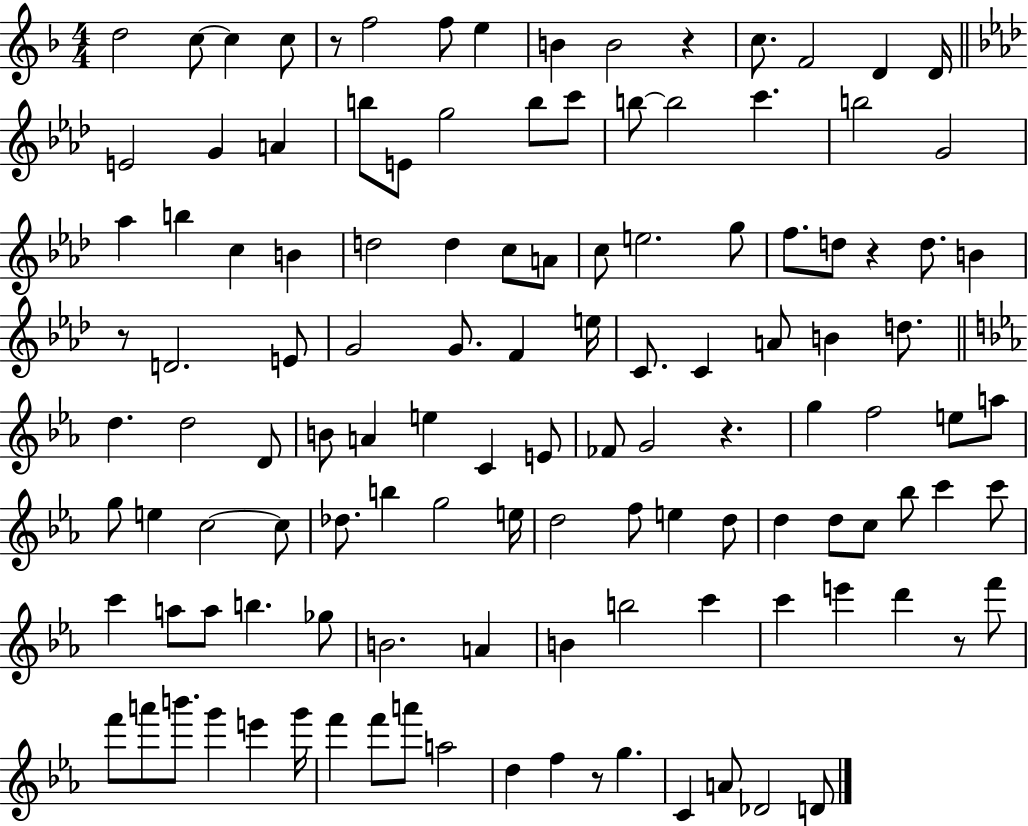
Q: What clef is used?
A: treble